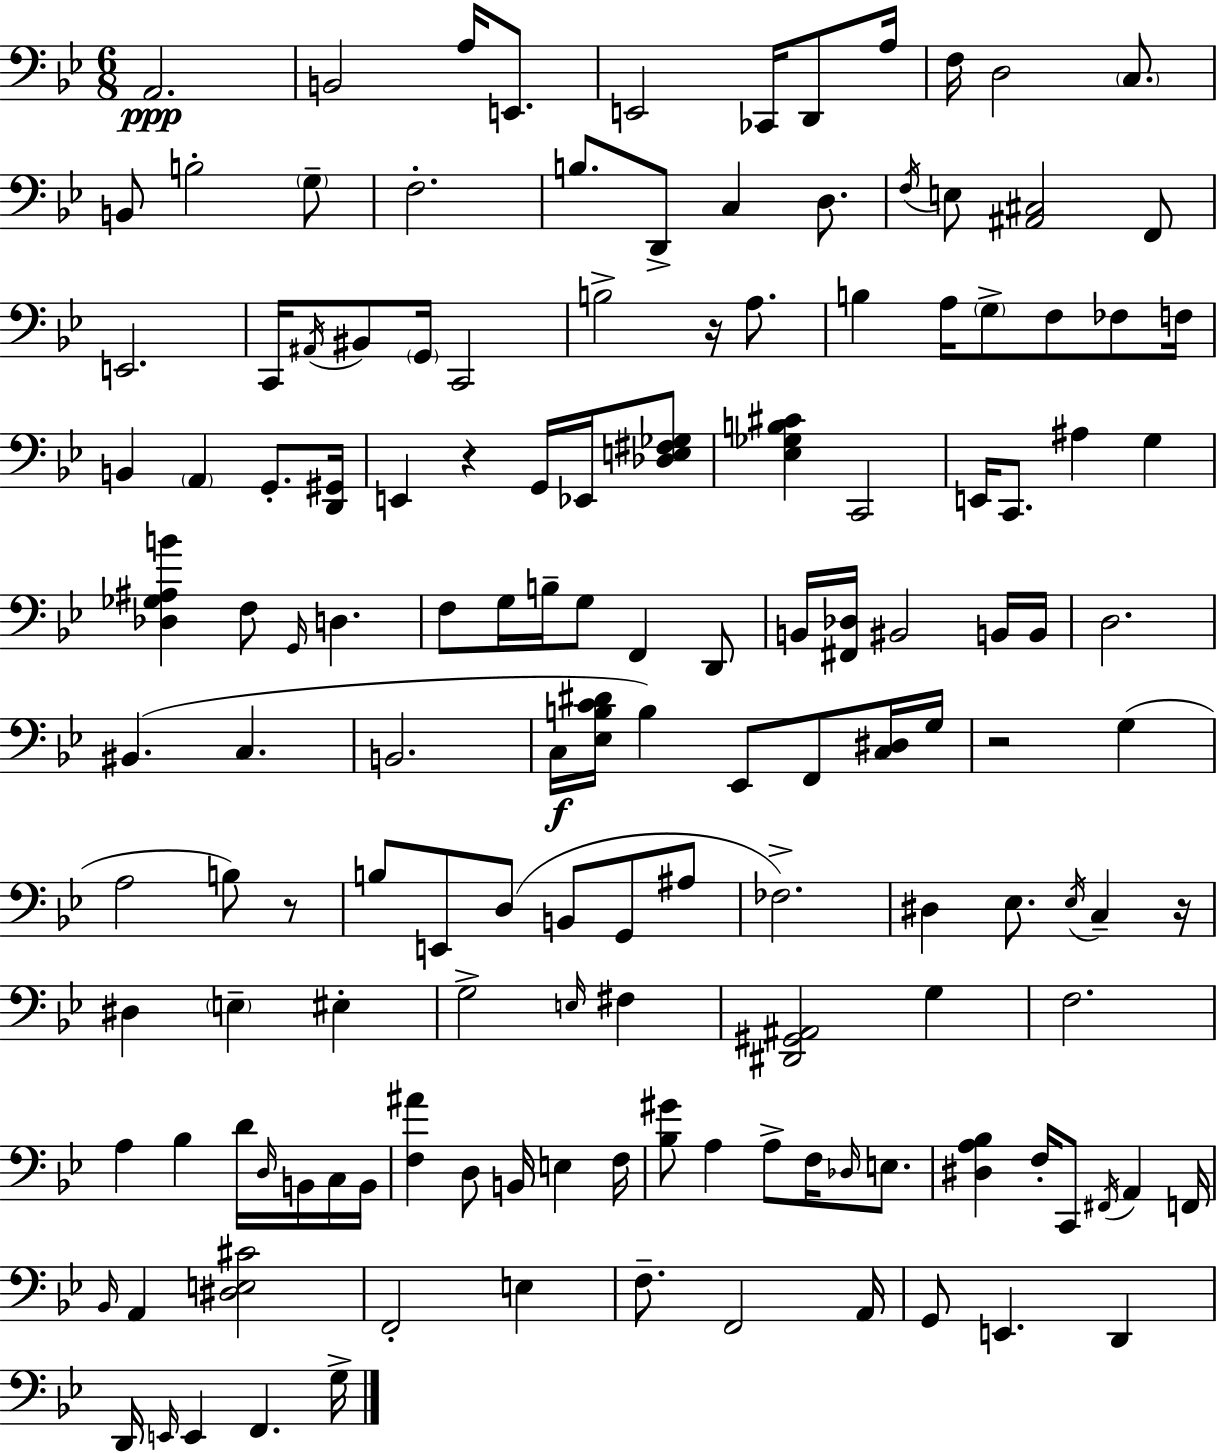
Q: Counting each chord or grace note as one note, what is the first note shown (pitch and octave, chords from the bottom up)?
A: A2